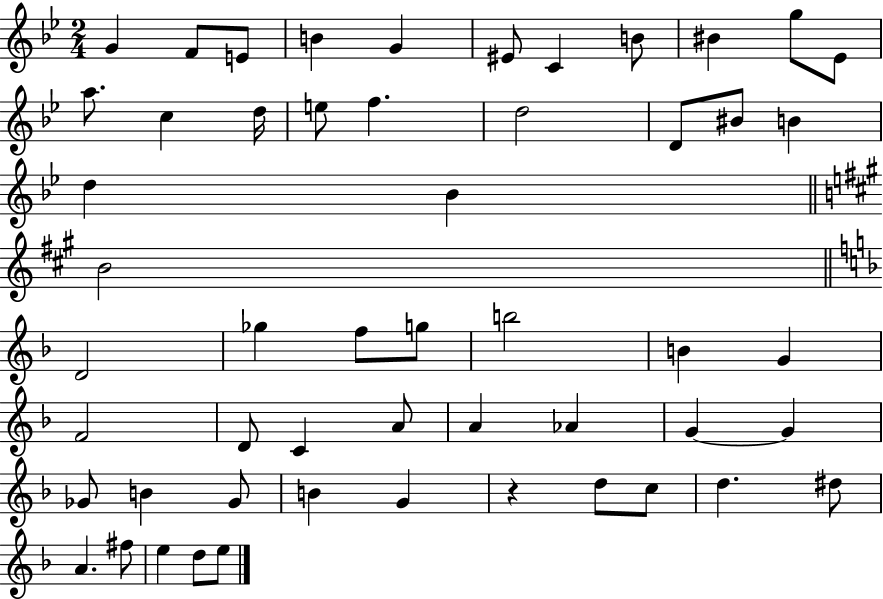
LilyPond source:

{
  \clef treble
  \numericTimeSignature
  \time 2/4
  \key bes \major
  g'4 f'8 e'8 | b'4 g'4 | eis'8 c'4 b'8 | bis'4 g''8 ees'8 | \break a''8. c''4 d''16 | e''8 f''4. | d''2 | d'8 bis'8 b'4 | \break d''4 bes'4 | \bar "||" \break \key a \major b'2 | \bar "||" \break \key d \minor d'2 | ges''4 f''8 g''8 | b''2 | b'4 g'4 | \break f'2 | d'8 c'4 a'8 | a'4 aes'4 | g'4~ g'4 | \break ges'8 b'4 ges'8 | b'4 g'4 | r4 d''8 c''8 | d''4. dis''8 | \break a'4. fis''8 | e''4 d''8 e''8 | \bar "|."
}